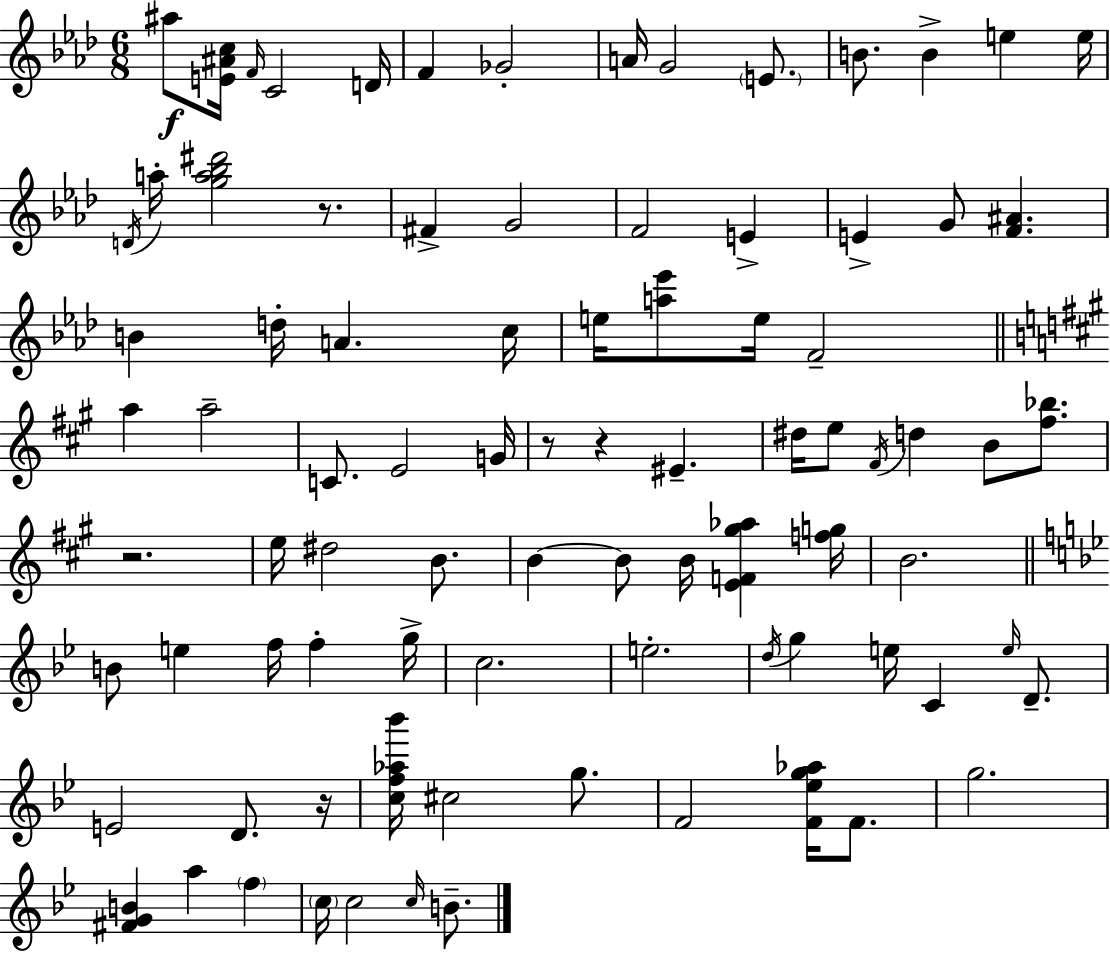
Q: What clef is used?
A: treble